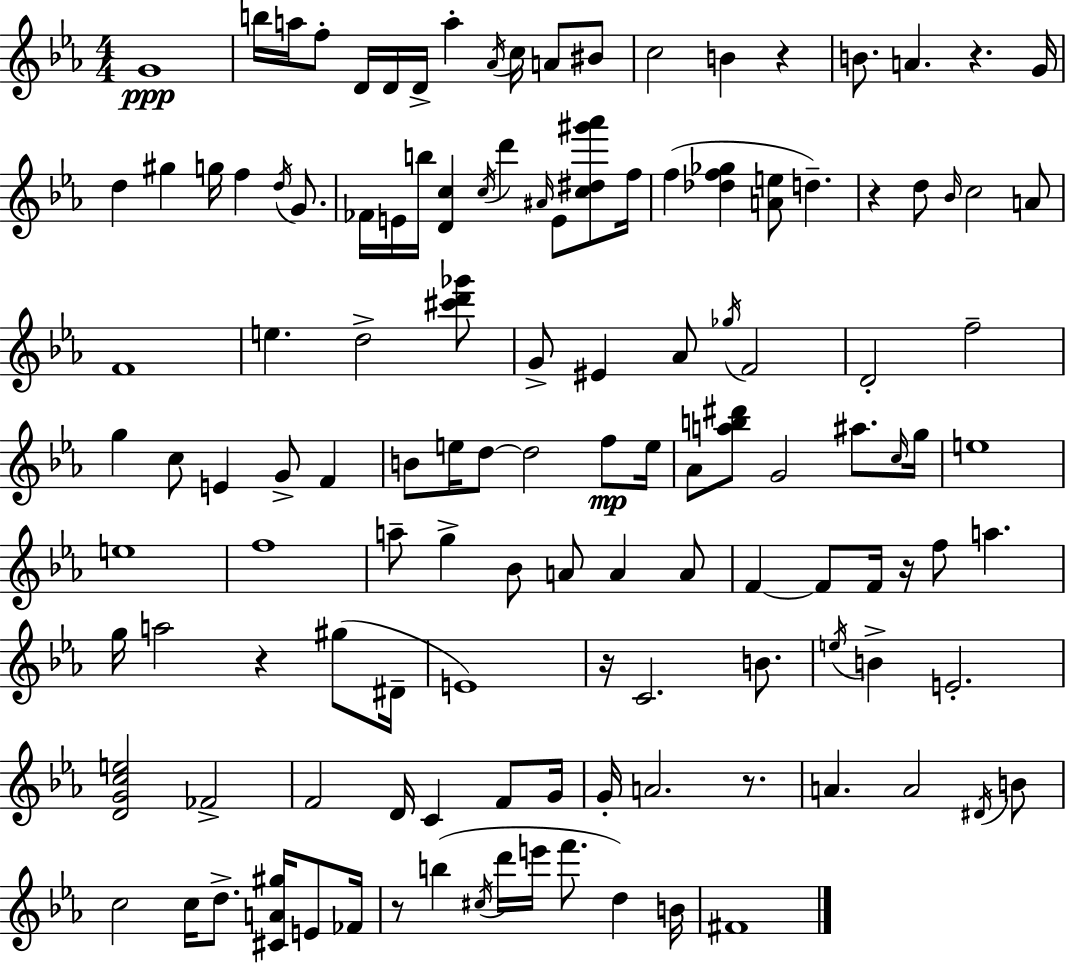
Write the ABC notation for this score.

X:1
T:
M:4/4
L:1/8
K:Eb
!ppp!G8 | =b/2 =a/2 .f D/2 D/2 !accent!D/2 .=a2 {/_A/2} c/2 =A ^B | c4 =B2 z2 | =B3/2 =A3 z3 G/2 |
d2 ^g2 =g/2 f2 {/d/2} =G3/2 | _F/2 =E/2 =b/2 [Dc]2 {/c/2} d'2 {^A/2} =E [c^d^g'_a'] =f/2 | (f2 [_df_g]2 [=A=e] !tenuto!=d3) | z2 d {B/2} c4 =A |
F8 | =e3 !accent!d4 [^c'd'_g'] | !accent!G ^E2 A {/_g/2} F4 | .D4 !tenuto!f4 |
g2 c =E2 !accent!G F2 | =B =e/2 d- d4 !mp!f =e/2 | A [=a=b^d'] G4 ^a3/2 {c/2} g/2 | =e8 |
=e8 | f8 | !tenuto!=a !accent!g2 B =A =A2 =A | F2- F F/2 z/2 f =a3 |
g/2 =a4 z2 (^g !tenuto!^D/2 | =E8) | z/2 C6 =B3/2 | {/=e/2} !accent!=B2 .=E6 |
[DGc=e]4 !accent!_F4 | F4 D/2 C2 F G/2 | .G/2 =A6 z3/2 | =A3 =A4 {/^D/2} =B |
c4 c/2 !accent!d3/2 [^C=A^g]/2 =E _F/2 | z (=b2 {/^c/2} d'/2 =e'/2 f'3/2 d2) =B/2 | ^F8 |]